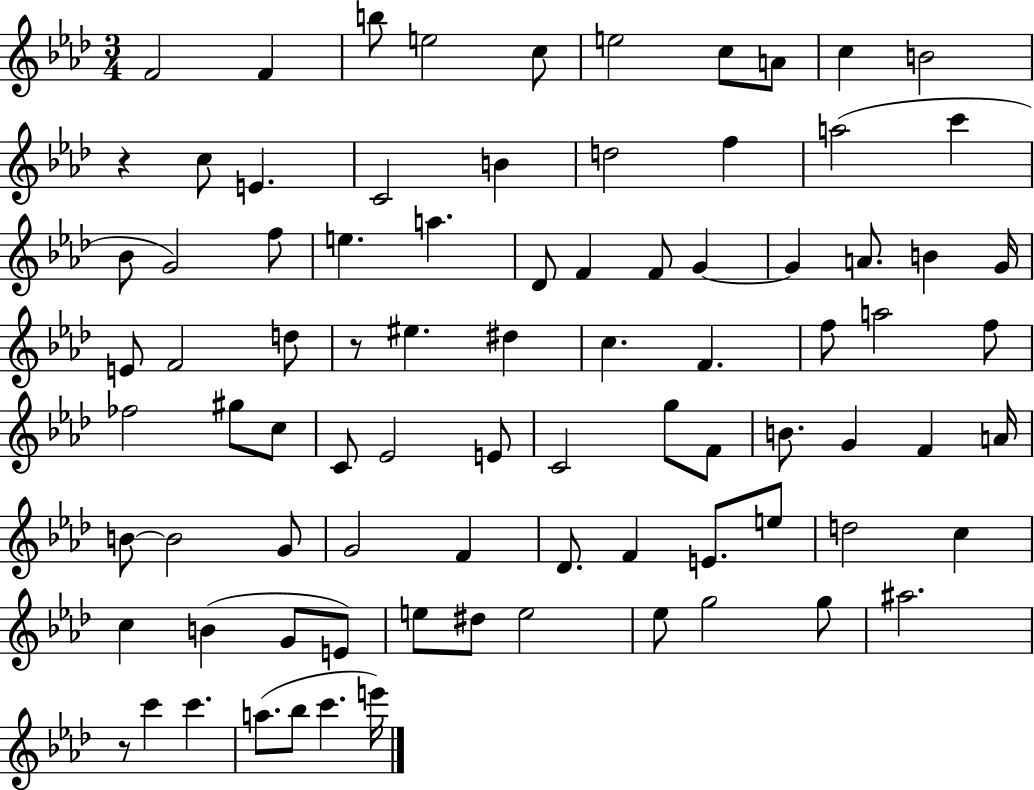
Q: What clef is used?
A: treble